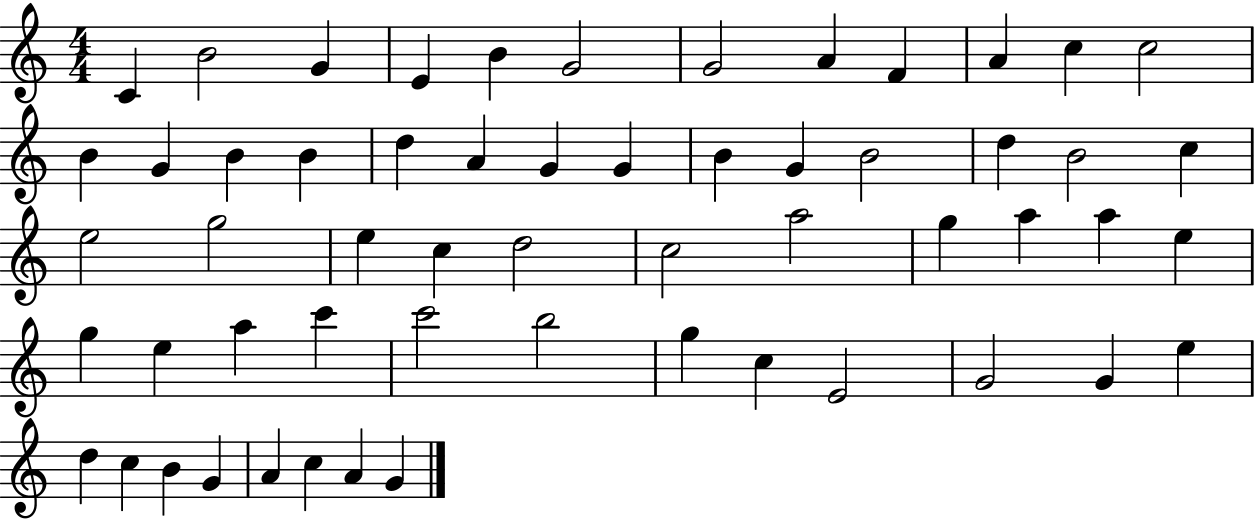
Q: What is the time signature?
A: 4/4